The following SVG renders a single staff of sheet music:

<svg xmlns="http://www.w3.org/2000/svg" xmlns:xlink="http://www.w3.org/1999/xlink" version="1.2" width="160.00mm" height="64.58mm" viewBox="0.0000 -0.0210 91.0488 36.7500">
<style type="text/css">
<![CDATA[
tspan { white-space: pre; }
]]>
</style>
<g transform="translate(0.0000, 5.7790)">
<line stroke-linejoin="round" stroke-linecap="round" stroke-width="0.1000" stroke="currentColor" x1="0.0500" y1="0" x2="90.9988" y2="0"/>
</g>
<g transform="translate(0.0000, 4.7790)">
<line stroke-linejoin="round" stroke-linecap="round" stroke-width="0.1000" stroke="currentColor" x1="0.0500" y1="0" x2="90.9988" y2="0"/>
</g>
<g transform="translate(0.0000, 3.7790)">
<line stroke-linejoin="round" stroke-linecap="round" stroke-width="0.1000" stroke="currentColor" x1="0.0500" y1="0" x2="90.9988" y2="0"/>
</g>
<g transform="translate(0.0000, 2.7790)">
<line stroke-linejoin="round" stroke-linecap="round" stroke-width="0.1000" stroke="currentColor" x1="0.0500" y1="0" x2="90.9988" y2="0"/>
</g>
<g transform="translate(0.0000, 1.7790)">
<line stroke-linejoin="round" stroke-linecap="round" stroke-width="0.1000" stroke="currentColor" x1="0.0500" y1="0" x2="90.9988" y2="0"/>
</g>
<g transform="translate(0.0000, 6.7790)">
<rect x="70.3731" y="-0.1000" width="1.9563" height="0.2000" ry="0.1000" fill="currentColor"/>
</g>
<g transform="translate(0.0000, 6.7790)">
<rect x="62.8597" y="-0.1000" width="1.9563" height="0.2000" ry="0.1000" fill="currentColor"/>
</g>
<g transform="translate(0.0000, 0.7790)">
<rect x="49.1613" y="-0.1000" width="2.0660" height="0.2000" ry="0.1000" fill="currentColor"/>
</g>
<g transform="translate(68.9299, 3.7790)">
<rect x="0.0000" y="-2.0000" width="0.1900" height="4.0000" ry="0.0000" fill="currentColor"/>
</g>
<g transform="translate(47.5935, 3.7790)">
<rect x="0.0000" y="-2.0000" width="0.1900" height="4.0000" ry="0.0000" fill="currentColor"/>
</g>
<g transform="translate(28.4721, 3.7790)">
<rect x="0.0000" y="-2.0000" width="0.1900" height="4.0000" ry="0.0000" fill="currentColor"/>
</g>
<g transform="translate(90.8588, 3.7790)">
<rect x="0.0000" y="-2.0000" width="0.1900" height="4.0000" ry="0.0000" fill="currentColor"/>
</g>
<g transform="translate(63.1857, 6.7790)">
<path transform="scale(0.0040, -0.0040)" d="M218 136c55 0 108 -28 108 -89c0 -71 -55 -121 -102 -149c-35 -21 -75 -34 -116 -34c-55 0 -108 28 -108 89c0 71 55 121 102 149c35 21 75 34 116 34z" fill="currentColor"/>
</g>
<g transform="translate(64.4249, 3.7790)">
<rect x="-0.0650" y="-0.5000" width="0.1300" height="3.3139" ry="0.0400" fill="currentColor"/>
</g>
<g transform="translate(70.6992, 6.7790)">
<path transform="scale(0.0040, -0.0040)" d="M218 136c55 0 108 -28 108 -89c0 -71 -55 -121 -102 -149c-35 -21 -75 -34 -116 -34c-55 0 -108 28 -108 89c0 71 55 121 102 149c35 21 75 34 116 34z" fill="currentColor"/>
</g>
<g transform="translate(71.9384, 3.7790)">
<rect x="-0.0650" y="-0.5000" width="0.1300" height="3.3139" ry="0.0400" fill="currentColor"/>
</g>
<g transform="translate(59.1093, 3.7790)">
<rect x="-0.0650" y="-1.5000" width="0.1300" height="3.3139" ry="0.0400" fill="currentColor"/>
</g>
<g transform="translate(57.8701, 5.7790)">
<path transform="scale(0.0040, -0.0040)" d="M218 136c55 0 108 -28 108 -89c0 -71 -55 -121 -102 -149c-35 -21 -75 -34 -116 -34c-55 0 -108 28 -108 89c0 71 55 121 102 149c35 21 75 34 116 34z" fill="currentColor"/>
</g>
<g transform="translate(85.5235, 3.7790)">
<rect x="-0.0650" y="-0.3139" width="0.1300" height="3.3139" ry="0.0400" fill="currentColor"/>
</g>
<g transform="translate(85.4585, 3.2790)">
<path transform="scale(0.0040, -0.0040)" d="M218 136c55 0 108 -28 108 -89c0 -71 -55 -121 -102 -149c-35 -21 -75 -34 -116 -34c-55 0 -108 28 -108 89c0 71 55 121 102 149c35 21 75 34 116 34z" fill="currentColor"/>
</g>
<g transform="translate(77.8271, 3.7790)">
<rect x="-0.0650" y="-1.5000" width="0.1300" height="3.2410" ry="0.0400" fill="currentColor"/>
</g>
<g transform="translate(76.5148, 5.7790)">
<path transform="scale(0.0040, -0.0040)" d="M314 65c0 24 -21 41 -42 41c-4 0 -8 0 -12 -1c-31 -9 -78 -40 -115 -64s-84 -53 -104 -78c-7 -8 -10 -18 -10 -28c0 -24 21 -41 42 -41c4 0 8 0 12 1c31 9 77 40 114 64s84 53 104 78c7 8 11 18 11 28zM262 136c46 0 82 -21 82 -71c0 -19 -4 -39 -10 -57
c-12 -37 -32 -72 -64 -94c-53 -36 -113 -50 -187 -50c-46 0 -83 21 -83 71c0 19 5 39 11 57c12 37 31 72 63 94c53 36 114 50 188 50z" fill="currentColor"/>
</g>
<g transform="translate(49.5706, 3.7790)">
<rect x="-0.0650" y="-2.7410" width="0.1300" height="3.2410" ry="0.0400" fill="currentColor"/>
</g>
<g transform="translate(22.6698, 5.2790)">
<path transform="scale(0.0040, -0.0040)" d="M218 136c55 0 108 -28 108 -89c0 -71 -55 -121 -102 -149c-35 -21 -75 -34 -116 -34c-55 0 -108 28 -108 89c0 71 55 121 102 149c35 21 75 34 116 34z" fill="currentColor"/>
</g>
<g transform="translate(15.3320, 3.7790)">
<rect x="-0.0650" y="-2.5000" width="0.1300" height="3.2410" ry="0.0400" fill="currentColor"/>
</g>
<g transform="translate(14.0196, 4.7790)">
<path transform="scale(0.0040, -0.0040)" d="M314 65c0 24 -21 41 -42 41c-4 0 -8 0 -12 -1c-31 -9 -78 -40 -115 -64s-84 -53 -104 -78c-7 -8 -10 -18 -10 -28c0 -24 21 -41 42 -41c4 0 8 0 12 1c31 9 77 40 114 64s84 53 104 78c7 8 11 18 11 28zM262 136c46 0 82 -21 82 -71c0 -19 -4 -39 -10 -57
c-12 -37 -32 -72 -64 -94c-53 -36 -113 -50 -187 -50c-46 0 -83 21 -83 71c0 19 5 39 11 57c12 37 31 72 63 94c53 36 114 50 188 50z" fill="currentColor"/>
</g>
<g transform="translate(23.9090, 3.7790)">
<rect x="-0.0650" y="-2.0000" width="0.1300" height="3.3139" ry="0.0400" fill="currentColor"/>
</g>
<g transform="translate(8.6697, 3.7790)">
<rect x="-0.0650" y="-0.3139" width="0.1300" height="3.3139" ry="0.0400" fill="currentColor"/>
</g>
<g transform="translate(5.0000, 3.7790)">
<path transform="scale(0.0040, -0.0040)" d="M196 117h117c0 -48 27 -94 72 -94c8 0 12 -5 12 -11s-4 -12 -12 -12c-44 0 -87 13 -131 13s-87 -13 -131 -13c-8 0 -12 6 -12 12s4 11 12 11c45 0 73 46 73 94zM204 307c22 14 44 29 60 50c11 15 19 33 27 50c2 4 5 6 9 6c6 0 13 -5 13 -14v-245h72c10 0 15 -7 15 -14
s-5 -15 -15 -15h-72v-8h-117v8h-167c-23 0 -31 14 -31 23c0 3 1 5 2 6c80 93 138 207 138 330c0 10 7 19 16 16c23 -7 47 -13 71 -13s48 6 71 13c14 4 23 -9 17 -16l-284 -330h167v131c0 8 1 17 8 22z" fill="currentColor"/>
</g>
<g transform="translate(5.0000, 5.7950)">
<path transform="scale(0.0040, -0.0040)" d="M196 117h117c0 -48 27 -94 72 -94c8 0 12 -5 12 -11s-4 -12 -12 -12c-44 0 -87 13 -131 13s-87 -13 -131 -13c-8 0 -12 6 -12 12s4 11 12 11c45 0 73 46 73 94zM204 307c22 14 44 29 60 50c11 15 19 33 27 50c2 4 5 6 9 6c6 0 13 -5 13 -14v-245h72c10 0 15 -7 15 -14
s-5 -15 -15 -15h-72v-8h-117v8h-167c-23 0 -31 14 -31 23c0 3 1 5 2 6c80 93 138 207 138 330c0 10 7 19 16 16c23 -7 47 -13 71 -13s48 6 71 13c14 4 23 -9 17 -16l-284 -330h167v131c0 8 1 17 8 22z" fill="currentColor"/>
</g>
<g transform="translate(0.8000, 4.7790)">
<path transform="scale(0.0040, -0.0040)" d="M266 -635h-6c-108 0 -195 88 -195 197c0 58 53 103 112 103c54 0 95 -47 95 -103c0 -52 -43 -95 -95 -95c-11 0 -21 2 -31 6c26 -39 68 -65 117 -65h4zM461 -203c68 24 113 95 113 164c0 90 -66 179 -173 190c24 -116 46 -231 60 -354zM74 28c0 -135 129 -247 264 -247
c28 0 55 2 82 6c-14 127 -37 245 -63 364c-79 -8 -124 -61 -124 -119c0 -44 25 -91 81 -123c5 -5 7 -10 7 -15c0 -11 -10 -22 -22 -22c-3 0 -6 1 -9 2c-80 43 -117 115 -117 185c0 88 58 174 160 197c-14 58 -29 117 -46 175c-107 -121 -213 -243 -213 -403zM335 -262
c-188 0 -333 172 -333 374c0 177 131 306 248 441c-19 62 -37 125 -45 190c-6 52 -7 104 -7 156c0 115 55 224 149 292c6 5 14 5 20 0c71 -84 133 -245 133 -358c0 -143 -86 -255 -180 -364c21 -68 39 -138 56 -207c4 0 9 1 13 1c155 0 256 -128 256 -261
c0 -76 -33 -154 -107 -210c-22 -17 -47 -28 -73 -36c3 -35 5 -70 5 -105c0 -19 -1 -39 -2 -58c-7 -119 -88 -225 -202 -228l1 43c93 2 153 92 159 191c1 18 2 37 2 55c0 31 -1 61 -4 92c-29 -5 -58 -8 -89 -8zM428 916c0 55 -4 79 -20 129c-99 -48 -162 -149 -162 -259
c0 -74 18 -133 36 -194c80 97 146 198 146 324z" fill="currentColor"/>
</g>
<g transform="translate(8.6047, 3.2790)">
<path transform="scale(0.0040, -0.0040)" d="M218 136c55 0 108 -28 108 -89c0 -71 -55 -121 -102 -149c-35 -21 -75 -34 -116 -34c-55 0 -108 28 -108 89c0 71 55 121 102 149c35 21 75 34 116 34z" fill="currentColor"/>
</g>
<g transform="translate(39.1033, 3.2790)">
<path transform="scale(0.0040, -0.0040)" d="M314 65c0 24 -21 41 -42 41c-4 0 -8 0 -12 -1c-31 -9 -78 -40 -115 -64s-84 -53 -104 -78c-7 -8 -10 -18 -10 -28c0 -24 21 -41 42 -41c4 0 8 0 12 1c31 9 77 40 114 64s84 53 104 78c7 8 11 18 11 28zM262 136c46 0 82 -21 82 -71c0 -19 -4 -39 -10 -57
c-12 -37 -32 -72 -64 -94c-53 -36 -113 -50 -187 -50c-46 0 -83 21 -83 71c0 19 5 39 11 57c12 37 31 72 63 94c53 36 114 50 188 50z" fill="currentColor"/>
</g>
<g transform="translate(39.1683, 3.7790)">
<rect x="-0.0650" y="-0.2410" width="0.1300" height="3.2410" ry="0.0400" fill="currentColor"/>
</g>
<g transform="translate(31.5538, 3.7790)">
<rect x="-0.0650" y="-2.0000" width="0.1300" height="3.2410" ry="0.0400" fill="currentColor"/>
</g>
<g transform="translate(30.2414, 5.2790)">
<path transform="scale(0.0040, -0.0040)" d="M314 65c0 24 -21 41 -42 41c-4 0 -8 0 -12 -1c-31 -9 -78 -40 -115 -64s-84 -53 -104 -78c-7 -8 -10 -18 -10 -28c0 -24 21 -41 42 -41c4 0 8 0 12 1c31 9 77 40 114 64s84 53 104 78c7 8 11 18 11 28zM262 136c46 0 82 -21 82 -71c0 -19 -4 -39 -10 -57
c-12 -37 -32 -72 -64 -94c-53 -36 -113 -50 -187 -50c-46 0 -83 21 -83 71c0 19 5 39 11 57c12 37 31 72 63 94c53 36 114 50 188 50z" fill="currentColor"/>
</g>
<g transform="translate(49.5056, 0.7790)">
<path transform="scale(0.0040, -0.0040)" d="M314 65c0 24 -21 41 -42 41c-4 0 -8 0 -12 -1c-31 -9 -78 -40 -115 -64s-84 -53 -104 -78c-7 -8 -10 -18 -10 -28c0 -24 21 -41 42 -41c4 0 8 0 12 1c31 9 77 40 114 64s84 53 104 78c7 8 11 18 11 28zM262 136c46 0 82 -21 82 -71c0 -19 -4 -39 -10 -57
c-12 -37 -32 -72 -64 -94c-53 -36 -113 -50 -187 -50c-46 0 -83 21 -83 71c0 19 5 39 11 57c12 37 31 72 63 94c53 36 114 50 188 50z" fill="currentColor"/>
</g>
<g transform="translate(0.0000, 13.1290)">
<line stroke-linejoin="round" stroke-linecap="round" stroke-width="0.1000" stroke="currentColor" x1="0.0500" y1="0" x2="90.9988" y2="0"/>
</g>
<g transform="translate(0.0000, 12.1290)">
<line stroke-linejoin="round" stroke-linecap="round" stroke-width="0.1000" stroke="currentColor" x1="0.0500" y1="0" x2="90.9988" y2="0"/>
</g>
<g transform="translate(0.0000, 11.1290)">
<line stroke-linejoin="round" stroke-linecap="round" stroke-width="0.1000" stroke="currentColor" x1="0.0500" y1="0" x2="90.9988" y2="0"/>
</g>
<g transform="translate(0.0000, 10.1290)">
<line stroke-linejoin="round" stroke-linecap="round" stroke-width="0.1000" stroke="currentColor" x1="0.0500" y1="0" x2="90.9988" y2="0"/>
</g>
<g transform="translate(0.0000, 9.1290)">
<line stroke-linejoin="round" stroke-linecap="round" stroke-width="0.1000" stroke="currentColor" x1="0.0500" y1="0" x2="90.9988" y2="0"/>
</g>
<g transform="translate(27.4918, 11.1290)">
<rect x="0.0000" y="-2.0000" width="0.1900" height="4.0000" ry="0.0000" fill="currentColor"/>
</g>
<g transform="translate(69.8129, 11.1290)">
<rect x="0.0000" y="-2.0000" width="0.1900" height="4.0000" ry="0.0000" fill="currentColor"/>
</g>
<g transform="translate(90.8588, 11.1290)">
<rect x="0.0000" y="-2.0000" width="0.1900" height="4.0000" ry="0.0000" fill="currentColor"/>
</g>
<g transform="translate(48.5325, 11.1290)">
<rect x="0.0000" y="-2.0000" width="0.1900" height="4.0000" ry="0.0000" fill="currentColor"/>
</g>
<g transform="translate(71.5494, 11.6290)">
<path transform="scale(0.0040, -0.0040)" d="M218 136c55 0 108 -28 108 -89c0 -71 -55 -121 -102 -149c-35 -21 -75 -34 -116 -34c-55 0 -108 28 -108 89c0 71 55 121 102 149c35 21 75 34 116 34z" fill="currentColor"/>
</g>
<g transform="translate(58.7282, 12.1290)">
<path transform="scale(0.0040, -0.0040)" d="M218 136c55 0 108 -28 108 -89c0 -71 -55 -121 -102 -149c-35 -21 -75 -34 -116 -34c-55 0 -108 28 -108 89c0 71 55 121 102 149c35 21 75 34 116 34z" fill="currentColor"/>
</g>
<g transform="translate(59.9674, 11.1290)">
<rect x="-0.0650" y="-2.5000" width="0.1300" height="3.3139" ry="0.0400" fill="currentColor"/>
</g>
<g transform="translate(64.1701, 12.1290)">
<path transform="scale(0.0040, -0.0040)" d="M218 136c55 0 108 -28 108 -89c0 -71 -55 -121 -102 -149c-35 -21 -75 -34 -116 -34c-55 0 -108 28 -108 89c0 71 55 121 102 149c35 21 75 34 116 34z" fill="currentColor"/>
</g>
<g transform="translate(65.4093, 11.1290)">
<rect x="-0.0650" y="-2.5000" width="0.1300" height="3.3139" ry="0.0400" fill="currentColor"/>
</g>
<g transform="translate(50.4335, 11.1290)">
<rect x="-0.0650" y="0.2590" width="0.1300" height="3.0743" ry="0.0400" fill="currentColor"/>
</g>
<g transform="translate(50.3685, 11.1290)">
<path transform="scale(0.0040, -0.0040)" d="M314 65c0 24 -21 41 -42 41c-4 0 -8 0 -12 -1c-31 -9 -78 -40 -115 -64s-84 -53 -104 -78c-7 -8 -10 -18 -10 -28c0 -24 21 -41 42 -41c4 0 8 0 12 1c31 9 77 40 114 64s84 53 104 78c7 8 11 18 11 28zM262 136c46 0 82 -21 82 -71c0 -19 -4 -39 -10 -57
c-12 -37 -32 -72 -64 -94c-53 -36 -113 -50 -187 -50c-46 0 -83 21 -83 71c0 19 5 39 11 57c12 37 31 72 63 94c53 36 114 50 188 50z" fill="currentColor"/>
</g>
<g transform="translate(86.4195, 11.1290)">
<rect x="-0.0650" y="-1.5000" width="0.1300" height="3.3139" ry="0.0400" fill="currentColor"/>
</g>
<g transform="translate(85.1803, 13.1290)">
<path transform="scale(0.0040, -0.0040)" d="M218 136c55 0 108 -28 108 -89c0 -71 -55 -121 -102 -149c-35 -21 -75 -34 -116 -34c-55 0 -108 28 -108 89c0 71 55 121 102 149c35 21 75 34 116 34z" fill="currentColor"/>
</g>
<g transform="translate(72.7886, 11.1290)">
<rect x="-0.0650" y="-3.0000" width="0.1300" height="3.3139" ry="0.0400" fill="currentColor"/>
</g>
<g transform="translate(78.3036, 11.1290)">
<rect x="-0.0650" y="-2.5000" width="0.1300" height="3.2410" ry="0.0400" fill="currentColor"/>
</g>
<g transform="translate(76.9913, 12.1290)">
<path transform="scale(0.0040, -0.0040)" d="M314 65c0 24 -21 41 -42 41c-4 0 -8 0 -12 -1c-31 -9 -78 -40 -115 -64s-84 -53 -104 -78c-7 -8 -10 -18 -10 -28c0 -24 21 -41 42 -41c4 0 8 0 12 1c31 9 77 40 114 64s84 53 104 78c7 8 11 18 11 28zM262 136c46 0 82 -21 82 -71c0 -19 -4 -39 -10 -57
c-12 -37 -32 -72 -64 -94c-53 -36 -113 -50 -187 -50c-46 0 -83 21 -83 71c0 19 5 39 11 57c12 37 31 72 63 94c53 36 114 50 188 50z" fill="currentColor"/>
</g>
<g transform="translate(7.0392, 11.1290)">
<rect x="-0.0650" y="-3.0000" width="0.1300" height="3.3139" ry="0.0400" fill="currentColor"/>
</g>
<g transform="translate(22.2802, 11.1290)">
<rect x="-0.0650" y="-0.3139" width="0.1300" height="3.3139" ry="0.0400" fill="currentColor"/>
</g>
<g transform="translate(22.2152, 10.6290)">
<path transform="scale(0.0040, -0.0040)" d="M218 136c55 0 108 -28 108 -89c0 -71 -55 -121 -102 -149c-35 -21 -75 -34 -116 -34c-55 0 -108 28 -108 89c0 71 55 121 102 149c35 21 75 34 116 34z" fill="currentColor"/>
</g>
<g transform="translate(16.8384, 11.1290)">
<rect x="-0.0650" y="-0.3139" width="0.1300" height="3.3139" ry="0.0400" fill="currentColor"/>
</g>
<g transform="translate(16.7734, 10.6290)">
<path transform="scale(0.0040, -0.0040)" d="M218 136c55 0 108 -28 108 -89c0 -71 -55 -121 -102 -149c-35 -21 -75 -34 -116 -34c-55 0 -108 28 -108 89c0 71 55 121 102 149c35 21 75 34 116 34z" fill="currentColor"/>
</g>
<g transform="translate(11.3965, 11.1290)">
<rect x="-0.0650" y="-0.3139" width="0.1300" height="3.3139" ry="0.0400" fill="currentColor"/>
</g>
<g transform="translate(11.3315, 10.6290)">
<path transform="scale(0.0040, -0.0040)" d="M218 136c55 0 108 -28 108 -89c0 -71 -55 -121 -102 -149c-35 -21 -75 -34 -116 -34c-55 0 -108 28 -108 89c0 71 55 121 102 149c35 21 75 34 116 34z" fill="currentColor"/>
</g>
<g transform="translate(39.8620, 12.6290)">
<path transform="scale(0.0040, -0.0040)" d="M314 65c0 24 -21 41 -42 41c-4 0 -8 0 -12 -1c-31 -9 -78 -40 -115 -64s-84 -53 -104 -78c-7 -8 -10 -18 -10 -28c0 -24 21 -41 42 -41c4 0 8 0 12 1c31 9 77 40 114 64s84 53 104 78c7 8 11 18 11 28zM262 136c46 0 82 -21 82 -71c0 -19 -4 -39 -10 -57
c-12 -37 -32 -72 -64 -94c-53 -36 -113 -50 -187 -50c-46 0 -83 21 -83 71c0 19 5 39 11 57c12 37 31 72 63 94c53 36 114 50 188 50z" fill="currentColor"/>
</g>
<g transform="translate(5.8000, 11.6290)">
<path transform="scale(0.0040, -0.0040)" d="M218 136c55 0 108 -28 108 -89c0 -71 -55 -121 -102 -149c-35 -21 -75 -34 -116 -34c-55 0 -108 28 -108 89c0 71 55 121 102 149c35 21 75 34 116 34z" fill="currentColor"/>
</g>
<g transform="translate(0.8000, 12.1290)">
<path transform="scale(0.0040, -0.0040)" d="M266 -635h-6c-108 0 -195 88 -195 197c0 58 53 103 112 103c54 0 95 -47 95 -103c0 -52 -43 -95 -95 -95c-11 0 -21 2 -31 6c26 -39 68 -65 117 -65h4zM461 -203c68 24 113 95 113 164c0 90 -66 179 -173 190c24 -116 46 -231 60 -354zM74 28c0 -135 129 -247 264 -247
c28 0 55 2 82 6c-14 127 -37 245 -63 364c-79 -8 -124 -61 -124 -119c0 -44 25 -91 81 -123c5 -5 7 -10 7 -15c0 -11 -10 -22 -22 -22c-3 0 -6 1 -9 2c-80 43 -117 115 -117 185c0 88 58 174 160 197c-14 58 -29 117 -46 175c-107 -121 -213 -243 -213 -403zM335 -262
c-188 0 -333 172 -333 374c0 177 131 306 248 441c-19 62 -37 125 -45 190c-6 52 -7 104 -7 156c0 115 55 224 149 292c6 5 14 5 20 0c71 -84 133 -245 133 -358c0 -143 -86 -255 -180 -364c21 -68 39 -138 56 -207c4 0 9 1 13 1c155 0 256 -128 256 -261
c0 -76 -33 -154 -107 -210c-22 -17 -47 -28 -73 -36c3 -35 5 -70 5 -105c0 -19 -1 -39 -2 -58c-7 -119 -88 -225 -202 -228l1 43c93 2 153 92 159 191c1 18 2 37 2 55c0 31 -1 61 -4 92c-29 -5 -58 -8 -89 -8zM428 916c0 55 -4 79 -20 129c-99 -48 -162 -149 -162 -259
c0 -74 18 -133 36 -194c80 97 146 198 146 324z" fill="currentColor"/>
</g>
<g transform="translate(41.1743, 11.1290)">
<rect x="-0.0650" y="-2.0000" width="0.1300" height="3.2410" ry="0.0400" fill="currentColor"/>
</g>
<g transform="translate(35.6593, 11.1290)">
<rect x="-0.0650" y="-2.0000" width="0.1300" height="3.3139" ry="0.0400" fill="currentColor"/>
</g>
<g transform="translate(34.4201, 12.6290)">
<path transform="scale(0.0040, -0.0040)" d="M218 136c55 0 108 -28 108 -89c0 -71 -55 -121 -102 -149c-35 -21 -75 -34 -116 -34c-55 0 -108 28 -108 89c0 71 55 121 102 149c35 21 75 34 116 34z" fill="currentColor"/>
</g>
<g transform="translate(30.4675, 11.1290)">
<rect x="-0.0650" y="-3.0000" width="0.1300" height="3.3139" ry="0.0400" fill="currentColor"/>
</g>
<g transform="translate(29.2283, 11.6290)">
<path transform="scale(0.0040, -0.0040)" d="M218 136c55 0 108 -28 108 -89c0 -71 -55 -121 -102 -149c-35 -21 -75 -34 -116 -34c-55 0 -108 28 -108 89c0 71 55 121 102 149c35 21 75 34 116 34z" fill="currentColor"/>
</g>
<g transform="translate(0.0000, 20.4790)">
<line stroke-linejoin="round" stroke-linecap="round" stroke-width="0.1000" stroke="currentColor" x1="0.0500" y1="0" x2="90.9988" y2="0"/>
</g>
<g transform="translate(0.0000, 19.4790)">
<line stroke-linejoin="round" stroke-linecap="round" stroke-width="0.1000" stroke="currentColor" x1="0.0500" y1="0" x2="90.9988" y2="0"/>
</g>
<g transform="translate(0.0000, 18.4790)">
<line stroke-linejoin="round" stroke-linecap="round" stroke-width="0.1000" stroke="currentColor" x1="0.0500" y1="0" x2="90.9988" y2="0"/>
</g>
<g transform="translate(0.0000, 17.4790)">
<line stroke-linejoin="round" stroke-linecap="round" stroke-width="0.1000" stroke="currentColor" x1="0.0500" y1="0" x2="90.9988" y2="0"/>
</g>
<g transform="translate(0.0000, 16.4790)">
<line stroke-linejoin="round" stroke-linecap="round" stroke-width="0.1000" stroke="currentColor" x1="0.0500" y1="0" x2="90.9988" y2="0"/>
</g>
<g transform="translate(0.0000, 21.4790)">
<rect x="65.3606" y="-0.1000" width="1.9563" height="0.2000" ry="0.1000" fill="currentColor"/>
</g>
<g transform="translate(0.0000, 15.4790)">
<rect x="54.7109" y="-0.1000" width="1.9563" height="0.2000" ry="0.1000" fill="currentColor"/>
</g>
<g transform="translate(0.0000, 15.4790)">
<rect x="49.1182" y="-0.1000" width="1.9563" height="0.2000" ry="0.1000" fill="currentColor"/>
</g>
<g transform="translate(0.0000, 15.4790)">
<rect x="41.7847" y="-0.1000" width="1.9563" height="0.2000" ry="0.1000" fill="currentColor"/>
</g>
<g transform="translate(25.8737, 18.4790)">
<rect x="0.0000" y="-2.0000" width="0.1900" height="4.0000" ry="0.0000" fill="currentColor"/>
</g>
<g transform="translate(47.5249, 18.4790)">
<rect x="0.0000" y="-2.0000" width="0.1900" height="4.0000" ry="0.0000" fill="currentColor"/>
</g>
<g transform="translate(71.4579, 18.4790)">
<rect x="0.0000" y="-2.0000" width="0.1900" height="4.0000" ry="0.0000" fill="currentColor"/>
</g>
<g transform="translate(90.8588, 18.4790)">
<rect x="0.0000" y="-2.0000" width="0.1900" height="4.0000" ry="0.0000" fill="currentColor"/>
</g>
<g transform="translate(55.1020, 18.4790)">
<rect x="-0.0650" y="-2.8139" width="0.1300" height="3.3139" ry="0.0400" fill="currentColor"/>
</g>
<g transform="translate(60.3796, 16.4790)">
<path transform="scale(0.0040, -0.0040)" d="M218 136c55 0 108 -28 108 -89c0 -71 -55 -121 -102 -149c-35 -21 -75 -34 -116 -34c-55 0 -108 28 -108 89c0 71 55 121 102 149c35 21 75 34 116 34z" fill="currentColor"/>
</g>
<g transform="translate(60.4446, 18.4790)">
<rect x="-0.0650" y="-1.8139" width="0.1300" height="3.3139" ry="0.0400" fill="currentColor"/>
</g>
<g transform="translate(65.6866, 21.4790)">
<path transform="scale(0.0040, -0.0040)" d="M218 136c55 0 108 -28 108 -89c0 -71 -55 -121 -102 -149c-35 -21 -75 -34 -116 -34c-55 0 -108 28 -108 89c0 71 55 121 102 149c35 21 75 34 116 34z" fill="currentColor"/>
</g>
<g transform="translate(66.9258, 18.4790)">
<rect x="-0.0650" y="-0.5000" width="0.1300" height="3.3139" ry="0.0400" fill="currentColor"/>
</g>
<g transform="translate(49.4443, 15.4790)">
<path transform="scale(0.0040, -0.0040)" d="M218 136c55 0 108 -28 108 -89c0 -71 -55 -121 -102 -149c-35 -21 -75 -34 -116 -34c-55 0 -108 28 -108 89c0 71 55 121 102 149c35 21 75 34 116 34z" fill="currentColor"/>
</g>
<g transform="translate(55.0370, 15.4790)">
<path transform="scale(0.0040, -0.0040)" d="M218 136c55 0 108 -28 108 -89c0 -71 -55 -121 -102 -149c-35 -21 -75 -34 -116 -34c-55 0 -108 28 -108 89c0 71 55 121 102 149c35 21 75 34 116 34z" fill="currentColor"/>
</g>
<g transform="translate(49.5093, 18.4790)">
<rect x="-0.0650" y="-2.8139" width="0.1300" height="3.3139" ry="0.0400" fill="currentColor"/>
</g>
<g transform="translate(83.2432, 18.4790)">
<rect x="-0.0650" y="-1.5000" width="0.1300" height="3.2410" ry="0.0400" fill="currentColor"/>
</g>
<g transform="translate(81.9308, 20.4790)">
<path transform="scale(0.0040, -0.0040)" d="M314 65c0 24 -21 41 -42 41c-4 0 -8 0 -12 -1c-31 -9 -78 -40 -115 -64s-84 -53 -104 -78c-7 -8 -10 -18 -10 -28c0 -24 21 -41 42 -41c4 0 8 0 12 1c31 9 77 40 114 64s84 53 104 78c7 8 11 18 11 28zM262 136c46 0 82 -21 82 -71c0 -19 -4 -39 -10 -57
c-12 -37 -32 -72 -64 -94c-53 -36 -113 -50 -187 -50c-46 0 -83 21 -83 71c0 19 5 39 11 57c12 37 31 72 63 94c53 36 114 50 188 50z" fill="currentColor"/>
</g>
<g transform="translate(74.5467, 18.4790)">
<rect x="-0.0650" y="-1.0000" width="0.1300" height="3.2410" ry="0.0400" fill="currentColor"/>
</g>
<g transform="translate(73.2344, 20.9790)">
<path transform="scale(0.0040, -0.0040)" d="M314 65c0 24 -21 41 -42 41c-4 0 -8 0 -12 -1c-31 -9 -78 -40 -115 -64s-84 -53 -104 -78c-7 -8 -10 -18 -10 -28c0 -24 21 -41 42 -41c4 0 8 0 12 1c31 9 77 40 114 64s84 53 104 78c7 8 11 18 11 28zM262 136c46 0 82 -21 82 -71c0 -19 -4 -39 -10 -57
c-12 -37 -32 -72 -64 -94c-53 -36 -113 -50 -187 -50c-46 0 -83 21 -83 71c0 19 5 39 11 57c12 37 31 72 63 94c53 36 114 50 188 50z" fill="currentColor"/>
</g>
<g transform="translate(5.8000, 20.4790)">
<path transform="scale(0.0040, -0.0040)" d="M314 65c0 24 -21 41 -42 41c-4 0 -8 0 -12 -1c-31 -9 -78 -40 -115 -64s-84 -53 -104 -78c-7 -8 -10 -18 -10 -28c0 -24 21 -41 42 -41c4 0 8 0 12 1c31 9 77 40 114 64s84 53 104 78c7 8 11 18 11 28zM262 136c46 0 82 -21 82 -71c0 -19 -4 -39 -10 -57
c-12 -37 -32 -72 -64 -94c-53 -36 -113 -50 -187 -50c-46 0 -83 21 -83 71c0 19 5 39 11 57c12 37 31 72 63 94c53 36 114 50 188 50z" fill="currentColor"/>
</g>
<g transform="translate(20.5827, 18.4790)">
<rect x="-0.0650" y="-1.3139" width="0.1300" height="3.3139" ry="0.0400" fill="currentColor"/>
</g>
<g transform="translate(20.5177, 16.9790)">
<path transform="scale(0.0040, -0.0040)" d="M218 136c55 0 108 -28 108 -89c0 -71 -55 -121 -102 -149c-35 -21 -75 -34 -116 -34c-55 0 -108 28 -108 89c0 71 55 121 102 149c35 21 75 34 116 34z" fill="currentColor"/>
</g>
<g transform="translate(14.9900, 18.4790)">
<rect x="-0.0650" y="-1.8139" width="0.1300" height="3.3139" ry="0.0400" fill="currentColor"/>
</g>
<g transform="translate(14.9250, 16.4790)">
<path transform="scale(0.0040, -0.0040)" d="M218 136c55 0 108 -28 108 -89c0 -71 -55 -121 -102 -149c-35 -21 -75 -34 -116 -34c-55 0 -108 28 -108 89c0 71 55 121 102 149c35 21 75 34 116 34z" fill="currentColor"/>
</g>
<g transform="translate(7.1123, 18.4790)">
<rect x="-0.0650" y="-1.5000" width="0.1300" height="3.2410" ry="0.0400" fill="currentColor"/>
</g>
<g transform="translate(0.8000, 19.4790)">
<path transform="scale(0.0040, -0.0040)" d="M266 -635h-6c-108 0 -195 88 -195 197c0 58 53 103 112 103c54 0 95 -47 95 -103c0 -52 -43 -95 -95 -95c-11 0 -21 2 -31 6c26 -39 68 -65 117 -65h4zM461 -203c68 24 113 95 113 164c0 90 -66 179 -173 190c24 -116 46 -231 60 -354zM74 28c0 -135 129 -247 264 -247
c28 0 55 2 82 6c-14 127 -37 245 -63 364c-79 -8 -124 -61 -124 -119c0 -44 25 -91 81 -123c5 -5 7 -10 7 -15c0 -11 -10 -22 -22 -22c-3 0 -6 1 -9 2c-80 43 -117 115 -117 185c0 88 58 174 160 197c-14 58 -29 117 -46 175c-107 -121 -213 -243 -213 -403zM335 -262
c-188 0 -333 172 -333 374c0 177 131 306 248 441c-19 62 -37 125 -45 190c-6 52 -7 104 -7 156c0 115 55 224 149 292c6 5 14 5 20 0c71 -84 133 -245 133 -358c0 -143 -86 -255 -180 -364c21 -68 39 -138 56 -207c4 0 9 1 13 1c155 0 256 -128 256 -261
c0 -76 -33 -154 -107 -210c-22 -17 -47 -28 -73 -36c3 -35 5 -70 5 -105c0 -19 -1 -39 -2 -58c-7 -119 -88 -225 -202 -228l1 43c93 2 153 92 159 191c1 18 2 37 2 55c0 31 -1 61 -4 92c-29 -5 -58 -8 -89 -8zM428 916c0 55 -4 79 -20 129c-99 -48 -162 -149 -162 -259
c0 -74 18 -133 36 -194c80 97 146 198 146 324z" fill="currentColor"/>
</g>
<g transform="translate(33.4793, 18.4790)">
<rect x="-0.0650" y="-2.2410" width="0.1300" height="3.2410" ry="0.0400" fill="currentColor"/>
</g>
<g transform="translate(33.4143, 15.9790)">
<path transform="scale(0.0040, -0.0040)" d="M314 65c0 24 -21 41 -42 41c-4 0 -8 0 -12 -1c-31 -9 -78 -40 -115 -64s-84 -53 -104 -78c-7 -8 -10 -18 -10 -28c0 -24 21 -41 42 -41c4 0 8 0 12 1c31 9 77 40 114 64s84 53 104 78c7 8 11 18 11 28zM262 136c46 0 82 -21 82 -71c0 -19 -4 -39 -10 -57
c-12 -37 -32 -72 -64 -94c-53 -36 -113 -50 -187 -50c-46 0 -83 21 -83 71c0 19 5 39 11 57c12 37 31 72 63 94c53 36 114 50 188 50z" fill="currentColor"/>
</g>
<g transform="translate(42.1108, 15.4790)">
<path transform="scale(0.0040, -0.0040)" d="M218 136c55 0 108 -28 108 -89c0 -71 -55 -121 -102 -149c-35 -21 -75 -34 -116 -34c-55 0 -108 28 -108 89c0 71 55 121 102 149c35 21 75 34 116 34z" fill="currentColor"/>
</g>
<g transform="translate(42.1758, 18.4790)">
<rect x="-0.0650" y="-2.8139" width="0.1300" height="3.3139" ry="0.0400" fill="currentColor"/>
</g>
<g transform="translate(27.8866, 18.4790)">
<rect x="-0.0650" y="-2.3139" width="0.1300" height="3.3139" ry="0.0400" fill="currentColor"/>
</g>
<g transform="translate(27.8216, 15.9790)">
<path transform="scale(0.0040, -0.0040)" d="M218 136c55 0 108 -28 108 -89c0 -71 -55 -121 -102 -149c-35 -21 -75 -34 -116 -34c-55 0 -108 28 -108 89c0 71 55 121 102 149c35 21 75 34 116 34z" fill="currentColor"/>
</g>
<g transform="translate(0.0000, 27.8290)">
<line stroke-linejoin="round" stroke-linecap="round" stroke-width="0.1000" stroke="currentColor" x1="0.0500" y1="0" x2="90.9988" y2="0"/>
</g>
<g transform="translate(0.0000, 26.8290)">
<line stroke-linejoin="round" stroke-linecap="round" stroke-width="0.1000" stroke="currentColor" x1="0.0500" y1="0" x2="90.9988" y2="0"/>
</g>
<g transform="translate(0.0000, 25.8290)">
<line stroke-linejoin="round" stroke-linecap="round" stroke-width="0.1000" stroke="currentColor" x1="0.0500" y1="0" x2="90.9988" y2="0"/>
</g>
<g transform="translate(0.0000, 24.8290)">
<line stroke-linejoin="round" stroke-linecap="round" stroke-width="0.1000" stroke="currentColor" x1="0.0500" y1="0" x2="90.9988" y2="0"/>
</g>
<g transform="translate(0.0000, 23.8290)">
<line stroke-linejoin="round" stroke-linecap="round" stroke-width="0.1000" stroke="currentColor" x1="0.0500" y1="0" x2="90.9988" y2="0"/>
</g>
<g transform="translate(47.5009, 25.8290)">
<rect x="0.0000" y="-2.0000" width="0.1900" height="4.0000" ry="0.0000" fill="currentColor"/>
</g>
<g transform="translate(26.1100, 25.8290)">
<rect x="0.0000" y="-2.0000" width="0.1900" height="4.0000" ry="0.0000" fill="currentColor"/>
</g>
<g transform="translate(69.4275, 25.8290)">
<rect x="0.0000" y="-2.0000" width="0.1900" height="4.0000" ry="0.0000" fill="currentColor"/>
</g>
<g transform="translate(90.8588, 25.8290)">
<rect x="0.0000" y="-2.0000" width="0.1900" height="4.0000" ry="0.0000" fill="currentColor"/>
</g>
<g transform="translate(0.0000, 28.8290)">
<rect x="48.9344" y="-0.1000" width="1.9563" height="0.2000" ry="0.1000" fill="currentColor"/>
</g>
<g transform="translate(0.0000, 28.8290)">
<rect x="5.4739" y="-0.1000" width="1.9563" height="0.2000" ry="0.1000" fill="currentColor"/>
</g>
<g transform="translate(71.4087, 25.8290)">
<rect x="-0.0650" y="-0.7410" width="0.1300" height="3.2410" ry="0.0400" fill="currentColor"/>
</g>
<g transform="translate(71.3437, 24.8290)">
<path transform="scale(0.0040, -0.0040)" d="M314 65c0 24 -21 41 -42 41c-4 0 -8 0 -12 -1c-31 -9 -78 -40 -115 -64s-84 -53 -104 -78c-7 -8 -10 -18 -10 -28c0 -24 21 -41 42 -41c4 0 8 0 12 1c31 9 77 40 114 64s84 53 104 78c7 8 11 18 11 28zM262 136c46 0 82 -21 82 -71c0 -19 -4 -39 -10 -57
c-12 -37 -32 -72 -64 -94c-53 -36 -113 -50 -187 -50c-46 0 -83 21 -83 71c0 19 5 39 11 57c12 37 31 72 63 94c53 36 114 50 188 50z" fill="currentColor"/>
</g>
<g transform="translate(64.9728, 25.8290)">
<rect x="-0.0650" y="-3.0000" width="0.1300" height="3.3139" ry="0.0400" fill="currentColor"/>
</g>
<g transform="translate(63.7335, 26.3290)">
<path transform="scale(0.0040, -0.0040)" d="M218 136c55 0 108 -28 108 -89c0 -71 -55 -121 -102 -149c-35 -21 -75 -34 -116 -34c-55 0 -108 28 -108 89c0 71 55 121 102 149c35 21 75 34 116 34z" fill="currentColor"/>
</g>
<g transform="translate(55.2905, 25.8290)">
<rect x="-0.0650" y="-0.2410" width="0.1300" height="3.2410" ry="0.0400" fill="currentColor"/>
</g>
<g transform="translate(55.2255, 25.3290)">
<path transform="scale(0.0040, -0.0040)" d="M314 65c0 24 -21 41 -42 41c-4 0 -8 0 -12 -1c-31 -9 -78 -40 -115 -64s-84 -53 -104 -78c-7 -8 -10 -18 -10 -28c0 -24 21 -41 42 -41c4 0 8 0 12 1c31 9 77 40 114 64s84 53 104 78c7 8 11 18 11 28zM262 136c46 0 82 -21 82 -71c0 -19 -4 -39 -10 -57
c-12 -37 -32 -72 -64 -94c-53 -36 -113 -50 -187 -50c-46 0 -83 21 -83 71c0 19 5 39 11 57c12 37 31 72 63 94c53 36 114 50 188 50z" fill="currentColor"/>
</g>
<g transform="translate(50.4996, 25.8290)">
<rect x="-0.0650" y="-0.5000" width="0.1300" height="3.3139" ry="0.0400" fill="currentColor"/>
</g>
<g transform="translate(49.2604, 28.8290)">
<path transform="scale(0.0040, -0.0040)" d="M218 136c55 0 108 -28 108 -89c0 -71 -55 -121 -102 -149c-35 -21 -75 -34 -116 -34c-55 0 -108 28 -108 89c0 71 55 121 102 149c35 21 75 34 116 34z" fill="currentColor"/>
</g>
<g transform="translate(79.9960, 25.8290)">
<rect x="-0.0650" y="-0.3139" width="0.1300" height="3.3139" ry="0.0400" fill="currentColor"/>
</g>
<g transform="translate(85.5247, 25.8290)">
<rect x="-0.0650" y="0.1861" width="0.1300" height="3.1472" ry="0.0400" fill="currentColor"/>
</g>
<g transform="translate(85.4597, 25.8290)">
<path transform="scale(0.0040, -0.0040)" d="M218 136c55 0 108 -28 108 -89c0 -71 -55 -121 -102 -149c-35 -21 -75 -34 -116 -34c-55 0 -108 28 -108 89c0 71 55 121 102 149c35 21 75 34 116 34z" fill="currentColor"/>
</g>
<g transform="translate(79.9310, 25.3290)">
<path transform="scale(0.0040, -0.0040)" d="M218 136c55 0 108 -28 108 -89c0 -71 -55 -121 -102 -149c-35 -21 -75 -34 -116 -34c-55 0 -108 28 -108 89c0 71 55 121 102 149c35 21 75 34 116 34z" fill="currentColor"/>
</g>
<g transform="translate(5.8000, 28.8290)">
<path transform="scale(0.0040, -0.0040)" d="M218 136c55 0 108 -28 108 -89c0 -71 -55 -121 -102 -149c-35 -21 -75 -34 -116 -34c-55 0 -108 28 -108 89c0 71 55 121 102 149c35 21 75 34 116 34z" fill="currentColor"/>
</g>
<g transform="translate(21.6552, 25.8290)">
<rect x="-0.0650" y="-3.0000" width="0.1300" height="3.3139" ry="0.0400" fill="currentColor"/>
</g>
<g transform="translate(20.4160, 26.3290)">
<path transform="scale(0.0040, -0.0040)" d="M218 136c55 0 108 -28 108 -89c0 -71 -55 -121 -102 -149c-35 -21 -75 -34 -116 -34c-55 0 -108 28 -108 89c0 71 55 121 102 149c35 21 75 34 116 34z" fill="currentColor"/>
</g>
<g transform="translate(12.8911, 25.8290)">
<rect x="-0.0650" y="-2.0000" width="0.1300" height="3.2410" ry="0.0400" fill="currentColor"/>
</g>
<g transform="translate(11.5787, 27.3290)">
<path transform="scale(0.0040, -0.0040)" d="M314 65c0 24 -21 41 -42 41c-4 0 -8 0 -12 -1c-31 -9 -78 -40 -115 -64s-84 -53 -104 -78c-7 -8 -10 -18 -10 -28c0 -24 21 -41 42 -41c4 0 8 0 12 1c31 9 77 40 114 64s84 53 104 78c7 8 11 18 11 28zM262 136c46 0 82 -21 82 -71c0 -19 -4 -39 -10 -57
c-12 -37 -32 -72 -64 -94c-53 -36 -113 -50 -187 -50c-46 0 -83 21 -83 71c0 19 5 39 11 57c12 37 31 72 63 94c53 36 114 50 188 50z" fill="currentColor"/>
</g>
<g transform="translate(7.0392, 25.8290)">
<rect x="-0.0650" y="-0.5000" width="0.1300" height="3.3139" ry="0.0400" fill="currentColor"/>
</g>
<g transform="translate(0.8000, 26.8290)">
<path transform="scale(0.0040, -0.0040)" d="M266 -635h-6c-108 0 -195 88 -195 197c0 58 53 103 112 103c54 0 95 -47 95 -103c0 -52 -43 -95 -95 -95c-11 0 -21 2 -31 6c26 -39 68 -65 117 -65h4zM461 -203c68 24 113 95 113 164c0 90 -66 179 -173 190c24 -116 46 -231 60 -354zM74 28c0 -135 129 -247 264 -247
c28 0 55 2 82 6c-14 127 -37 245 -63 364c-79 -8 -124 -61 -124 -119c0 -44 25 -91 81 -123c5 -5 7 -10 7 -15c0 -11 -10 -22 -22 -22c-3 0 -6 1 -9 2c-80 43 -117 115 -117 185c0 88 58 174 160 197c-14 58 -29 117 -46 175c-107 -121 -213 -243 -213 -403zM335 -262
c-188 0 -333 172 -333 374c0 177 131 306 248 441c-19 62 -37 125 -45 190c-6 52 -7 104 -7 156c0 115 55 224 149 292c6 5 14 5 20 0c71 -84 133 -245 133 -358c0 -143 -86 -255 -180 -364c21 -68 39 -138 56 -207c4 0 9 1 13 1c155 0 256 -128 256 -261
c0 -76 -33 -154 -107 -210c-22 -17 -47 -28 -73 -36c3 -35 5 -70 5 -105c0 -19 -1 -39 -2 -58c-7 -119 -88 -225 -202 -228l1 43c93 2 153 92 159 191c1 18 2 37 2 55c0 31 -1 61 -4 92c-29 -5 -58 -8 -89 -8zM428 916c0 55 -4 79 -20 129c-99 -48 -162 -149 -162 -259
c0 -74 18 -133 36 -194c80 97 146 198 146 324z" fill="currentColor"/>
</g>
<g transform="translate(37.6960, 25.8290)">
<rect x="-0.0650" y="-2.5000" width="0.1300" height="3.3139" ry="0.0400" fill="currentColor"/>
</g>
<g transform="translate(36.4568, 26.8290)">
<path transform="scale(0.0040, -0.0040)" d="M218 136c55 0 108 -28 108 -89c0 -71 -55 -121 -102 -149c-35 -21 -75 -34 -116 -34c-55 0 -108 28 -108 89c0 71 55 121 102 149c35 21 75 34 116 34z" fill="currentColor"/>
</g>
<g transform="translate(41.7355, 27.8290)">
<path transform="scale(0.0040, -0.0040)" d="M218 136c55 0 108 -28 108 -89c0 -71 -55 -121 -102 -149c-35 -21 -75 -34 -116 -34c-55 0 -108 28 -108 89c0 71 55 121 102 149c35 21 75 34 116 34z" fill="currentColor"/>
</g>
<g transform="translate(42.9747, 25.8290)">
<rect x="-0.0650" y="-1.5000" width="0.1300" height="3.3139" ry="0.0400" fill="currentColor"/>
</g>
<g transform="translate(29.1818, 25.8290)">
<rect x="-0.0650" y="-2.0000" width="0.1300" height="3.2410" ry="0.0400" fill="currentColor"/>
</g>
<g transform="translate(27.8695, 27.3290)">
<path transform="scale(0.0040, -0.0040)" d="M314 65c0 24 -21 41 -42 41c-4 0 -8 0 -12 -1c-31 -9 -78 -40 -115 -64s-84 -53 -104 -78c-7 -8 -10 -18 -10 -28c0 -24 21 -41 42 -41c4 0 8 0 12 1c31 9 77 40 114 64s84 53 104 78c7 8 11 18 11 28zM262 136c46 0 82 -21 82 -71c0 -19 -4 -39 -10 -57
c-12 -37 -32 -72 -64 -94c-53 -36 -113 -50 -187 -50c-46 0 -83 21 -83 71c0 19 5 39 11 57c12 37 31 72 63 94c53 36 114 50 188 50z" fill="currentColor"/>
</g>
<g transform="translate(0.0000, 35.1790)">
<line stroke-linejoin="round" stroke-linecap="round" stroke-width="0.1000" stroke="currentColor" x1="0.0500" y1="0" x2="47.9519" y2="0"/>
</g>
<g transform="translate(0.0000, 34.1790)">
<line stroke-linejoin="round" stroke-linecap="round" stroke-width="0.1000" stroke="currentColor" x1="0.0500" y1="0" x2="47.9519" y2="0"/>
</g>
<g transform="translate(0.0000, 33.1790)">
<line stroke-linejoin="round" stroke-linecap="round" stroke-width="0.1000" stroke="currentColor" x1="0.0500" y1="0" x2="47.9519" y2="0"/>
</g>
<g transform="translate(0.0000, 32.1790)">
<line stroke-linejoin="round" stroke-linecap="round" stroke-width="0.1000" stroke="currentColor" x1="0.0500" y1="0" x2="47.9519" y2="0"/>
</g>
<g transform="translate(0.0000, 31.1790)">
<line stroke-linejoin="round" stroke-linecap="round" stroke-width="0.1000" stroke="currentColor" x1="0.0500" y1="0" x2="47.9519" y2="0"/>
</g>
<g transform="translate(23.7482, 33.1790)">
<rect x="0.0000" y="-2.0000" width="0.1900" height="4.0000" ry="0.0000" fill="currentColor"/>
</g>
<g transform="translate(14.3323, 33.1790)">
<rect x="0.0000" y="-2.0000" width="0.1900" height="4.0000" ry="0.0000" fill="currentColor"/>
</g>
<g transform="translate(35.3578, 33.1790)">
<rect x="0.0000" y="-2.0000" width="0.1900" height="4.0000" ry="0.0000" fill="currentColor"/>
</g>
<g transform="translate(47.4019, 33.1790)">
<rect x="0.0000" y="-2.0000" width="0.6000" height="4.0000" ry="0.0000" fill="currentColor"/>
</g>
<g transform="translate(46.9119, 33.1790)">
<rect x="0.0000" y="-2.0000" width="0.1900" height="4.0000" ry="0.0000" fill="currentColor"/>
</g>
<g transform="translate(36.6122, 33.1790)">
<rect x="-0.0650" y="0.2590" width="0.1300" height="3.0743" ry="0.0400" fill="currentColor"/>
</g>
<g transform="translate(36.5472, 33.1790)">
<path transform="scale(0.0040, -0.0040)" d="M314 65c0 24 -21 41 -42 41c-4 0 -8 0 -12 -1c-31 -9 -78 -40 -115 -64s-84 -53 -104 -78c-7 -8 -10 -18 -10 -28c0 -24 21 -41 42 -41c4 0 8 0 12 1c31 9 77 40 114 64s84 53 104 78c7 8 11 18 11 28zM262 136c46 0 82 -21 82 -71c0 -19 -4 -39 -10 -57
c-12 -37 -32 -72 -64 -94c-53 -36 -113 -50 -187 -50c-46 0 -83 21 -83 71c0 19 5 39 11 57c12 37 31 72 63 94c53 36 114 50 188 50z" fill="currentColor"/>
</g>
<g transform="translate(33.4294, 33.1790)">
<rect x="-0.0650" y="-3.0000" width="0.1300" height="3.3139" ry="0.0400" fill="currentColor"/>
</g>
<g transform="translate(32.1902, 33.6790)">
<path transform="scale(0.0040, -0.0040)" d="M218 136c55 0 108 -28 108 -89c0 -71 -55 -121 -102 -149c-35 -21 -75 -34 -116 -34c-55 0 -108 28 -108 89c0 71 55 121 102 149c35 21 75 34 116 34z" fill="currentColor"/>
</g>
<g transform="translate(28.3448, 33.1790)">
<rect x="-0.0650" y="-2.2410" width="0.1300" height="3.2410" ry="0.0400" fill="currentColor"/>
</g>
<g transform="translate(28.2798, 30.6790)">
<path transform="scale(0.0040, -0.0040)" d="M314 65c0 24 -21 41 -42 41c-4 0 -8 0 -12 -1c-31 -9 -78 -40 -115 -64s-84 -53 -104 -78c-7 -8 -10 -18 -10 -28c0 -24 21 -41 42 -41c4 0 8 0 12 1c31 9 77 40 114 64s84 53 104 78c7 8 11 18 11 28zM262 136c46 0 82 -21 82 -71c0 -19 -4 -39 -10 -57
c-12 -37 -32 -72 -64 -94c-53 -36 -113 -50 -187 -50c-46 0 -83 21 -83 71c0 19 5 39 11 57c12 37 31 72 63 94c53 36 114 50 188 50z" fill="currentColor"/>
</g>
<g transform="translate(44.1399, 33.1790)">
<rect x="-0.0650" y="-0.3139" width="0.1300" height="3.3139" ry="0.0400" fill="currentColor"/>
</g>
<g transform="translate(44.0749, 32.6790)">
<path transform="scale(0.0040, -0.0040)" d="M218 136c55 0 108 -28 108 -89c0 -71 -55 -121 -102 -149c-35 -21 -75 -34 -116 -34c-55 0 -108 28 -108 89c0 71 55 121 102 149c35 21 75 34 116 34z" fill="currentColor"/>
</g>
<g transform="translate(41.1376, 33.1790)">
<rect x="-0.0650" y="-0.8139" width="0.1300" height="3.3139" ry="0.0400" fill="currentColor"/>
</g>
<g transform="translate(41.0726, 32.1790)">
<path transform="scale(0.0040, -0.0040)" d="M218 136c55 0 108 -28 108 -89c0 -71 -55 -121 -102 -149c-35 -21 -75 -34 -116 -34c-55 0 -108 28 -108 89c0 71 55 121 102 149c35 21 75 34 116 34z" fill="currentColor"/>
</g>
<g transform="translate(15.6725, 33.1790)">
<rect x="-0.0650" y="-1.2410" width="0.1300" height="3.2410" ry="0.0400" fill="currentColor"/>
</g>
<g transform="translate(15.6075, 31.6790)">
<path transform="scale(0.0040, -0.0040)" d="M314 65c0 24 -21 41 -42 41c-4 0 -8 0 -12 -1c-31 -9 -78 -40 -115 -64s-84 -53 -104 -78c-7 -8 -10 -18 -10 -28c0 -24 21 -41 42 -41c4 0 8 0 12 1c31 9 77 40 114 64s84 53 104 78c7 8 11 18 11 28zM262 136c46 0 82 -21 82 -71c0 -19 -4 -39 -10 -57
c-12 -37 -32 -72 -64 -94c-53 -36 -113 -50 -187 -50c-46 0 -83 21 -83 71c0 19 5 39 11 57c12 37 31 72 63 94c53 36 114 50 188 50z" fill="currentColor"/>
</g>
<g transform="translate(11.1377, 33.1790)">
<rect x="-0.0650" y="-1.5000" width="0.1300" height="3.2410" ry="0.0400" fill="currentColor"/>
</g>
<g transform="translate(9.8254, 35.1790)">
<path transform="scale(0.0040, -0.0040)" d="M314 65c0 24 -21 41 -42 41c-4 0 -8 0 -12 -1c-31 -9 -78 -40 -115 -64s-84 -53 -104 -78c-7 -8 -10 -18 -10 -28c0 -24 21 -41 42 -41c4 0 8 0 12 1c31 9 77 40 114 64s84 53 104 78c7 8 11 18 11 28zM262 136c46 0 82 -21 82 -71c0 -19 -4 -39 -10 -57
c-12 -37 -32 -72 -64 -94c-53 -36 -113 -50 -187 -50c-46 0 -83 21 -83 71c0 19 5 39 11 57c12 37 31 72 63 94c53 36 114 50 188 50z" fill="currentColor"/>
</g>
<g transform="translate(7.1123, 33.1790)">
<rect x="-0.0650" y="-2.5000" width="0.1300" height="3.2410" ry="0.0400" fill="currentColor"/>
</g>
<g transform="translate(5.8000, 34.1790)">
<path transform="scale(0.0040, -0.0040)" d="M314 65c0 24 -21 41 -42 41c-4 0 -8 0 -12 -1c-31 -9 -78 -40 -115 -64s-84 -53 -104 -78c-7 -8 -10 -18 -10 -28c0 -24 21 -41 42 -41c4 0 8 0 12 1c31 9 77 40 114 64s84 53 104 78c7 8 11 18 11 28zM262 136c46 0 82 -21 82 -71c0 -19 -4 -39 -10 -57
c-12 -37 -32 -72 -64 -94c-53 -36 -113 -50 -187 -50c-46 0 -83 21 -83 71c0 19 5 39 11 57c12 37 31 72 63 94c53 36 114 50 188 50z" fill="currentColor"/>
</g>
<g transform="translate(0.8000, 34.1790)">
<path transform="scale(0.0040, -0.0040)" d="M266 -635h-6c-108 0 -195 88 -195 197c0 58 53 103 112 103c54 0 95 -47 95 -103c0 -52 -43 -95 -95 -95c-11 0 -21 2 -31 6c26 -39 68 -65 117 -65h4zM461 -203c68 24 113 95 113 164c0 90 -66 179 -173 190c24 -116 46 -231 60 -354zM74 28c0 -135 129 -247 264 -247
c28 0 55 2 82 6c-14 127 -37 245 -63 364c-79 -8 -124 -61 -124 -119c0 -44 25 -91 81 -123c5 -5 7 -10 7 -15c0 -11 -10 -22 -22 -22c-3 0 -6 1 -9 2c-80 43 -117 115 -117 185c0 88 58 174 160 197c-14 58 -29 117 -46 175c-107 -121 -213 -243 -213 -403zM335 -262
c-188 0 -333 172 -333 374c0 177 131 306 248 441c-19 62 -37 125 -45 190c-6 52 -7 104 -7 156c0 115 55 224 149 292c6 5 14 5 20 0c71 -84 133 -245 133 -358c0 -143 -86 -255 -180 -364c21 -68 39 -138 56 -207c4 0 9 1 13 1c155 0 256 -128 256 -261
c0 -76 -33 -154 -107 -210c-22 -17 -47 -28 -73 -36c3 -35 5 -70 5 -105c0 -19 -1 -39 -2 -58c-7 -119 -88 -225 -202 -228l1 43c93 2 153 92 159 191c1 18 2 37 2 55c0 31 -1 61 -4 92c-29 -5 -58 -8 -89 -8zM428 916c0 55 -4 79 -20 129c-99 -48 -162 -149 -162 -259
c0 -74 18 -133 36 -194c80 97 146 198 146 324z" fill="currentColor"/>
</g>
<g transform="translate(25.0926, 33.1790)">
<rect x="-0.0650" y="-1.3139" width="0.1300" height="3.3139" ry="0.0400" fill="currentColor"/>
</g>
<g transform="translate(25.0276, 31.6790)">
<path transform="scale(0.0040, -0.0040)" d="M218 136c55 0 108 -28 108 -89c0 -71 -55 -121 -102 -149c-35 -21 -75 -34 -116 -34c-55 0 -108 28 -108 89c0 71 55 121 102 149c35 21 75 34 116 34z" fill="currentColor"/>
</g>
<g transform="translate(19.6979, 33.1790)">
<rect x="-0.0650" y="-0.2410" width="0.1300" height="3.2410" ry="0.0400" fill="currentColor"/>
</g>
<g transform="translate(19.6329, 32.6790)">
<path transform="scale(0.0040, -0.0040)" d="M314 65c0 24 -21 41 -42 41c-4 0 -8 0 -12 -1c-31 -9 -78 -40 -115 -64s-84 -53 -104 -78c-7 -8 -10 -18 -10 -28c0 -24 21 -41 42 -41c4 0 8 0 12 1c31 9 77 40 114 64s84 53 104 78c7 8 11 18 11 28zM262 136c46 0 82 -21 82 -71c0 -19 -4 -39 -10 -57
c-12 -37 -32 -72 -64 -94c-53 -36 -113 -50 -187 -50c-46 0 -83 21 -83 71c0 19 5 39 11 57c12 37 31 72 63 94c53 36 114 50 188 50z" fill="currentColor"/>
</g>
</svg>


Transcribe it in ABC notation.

X:1
T:
M:4/4
L:1/8
K:C
c2 G4 F2 | F4 c4 | a4 E2 C2 | C2 E4 c2 |
A2 c2 c2 c2 | A2 F2 F4 | B4 G2 G2 | A2 G4 E2 |
E4 f2 e2 | g2 g4 a2 | a2 a2 f2 C2 | D4 E4 |
C2 F4 A2 | F4 G2 E2 | C2 c4 A2 | d4 c2 B2 |
G4 E4 | e4 c4 | e2 g4 A2 | B4 d2 c2 |]